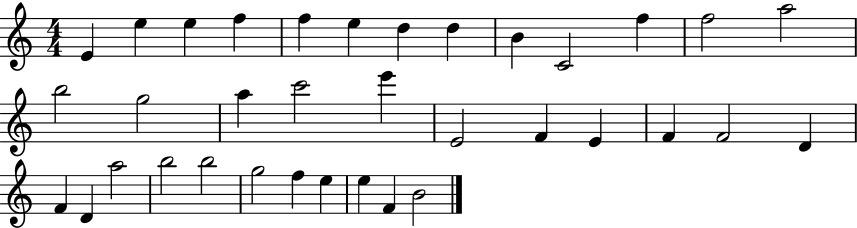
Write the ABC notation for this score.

X:1
T:
M:4/4
L:1/8
K:C
E2 e2 e2 f2 | f2 e2 d2 d2 | B2 C4 f2 | f4 a4 |
b4 g4 | a2 c'4 e'2 | E4 F2 E2 | F2 F4 D2 |
F2 D2 a4 | b4 b4 | g4 f2 e2 | e2 F2 B4 |]